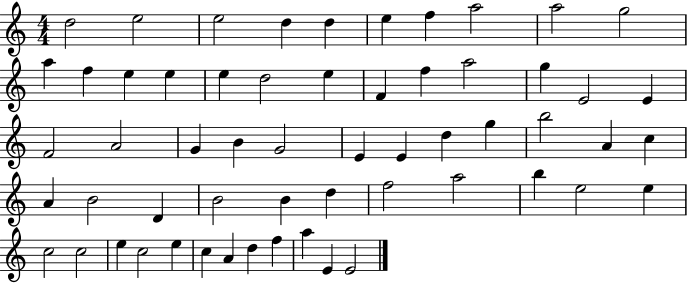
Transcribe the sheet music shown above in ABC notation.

X:1
T:
M:4/4
L:1/8
K:C
d4 e4 | e4 d2 d2 | e2 f2 a4 | a4 g4 |
a2 f2 e2 e2 | e2 d4 e2 | F2 f2 a4 | g2 E4 E2 |
F4 A4 | G2 B2 G4 | E2 E2 d2 g2 | b4 A2 c2 |
A2 B4 D2 | B4 B2 d2 | f4 a4 | b2 e4 e2 |
c4 c4 | e2 c4 e2 | c2 A2 d2 f2 | a2 E2 E4 |]